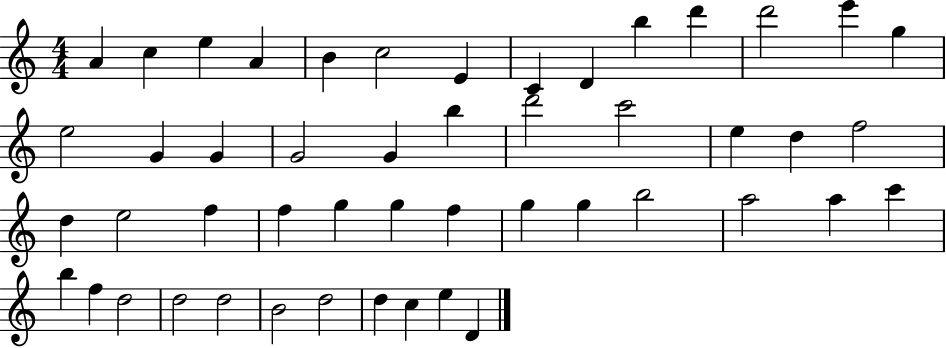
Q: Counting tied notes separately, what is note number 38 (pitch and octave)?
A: C6